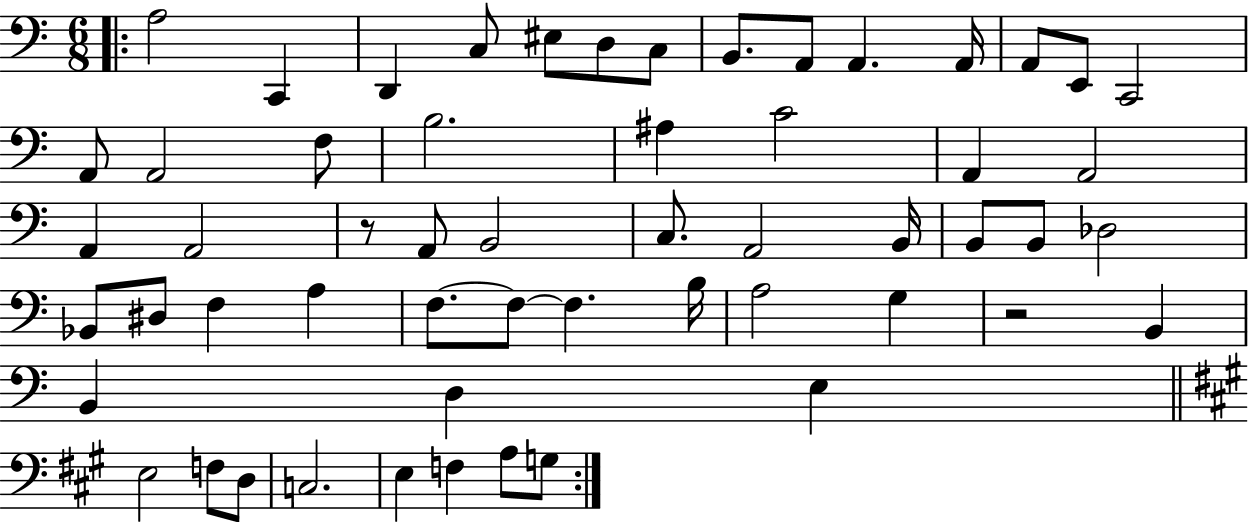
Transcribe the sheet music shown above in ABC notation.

X:1
T:
M:6/8
L:1/8
K:C clef=bass
|: A,4 C,,2 | D,,2 C, ^E, D, C, | B,,3/2 A,, A,,3 A,,/2 | A,, E,, C,,4 |
A,, A,,4 F, | B,6 | ^A,2 C4 | A,,2 A,,4 |
A,,2 A,,4 | z A,, B,,4 | C,3/2 A,,4 B,,/2 | B,, B,, _D,4 |
_B,, ^D, F,2 A,2 | F,3/2- F,- F,3 B,/2 | A,4 G,2 | z4 B,,2 |
B,,2 D,2 E,2 ||
K:A clef=bass
E,4 =F, D, | =C,6 | E,2 =F,2 A, =G, :|